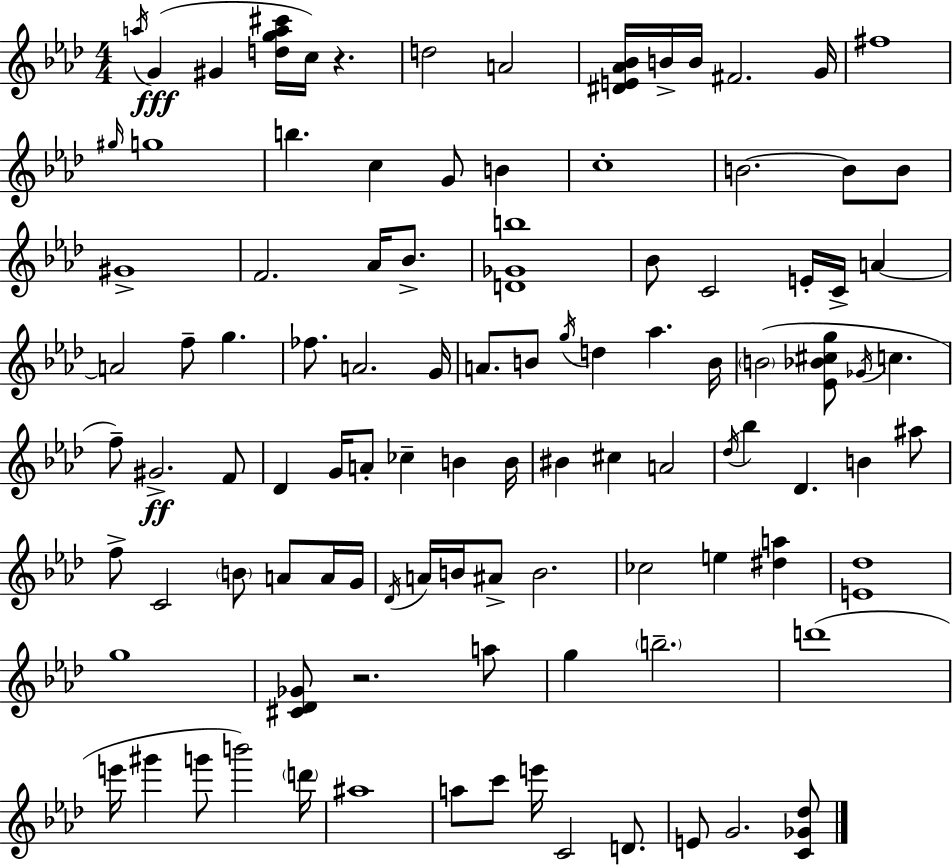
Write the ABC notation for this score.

X:1
T:
M:4/4
L:1/8
K:Ab
{/=a/2} (!fff!G2 ^G2 [=d=g=a^c']/2 =c/2) z3 | =d4 =A4 | [^D=EAB]/2 !accent!=B/2 =B/2 ^F6 G/2 | ^f8 |
{^g/2} =g8 | =b3 c2 G =B2 | .c8 | =B6- =B =B |
!accent!^G8 | F6 A/2 !accent!B3/2 | [=D_G=b]8 | B C4 .=E/2 !accent!C/2 =A2- |
=A4 !tenuto!f g3 | _f3/2 =A6 G/2 | =A3/2 =B {/g/2} =d2 _a3 =B/2 | (=B4 [E_B^cg] {/_G/2} =c3 |
!tenuto!f) !ff!!accent!^G6 F | D2 G/2 .=A !tenuto!_c2 =B2 =B/2 | ^B2 ^c2 =A4 | {/d/2} b2 D3 =B2 ^a |
!accent!f C4 =B =A =A/2 G/2 | {/D/2} =A/2 =B/2 !accent!^A =B6 | _c4 =e2 [^d=a]2 | [=Ed]8 |
g8 | [^CD_G] z6 =a | g2 !tenuto!=b6 | (=d'8 |
=e'/2 ^g'2 =g' =b'4) =d'/2 | ^a8 | =a c' =e'/2 C4 =D3/2 | =E G6 [C_Gd] |]